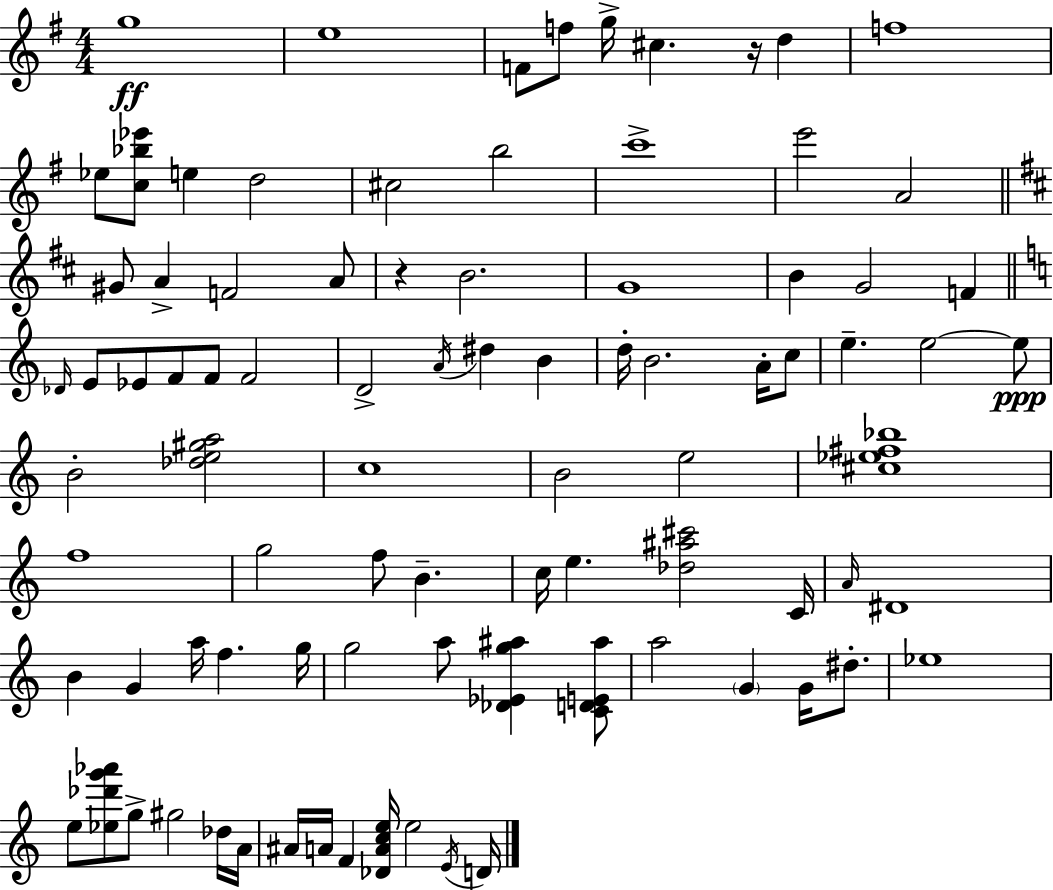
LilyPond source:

{
  \clef treble
  \numericTimeSignature
  \time 4/4
  \key e \minor
  g''1\ff | e''1 | f'8 f''8 g''16-> cis''4. r16 d''4 | f''1 | \break ees''8 <c'' bes'' ees'''>8 e''4 d''2 | cis''2 b''2 | c'''1-> | e'''2 a'2 | \break \bar "||" \break \key d \major gis'8 a'4-> f'2 a'8 | r4 b'2. | g'1 | b'4 g'2 f'4 | \break \bar "||" \break \key a \minor \grace { des'16 } e'8 ees'8 f'8 f'8 f'2 | d'2-> \acciaccatura { a'16 } dis''4 b'4 | d''16-. b'2. a'16-. c''8 | e''4.-- e''2~ e''8\ppp | \break b'2-. <des'' e'' gis'' a''>2 | c''1 | b'2 e''2 | <cis'' ees'' fis'' bes''>1 | \break f''1 | g''2 f''8 b'4.-- | c''16 e''4. <des'' ais'' cis'''>2 c'16 | \grace { a'16 } dis'1 | \break b'4 g'4 a''16 f''4. g''16 | g''2 a''8 <des' ees' g'' ais''>4 <c' d' e' ais''>8 | a''2 \parenthesize g'4 g'16 dis''8.-. | ees''1 | \break e''8 <ees'' des''' g''' aes'''>8 g''8-> gis''2 des''16 a'16 | ais'16 a'16 f'4 <des' a' c'' e''>16 e''2 \acciaccatura { e'16 } d'16 | \bar "|."
}